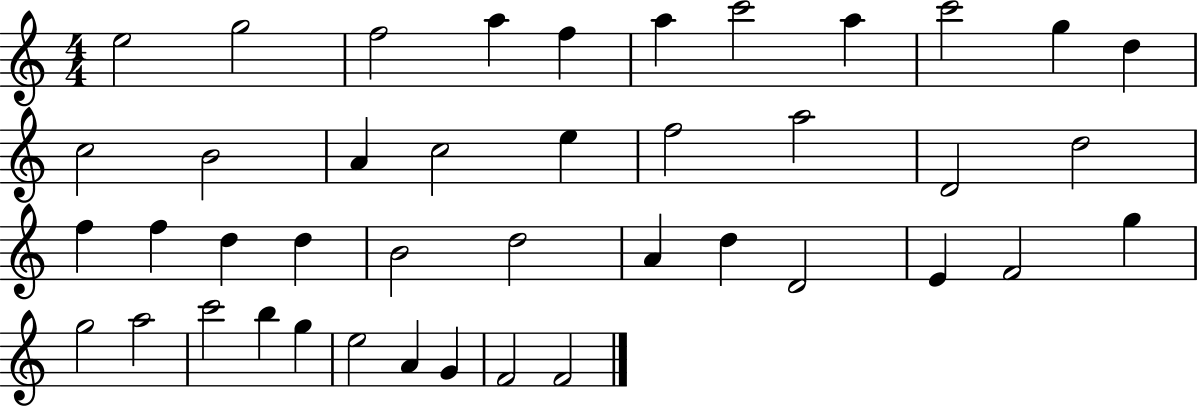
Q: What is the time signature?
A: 4/4